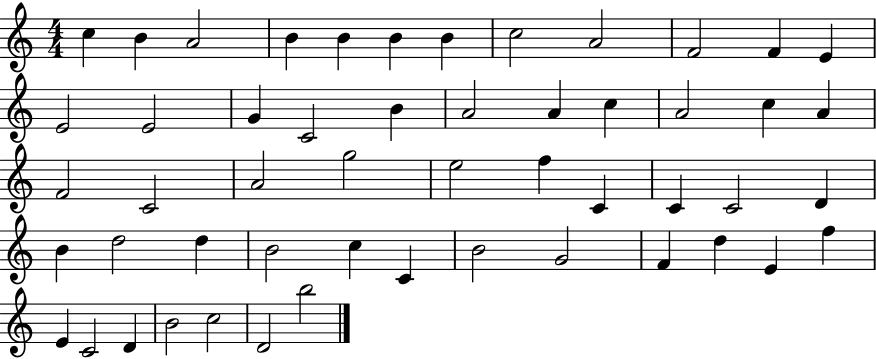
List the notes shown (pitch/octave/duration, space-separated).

C5/q B4/q A4/h B4/q B4/q B4/q B4/q C5/h A4/h F4/h F4/q E4/q E4/h E4/h G4/q C4/h B4/q A4/h A4/q C5/q A4/h C5/q A4/q F4/h C4/h A4/h G5/h E5/h F5/q C4/q C4/q C4/h D4/q B4/q D5/h D5/q B4/h C5/q C4/q B4/h G4/h F4/q D5/q E4/q F5/q E4/q C4/h D4/q B4/h C5/h D4/h B5/h